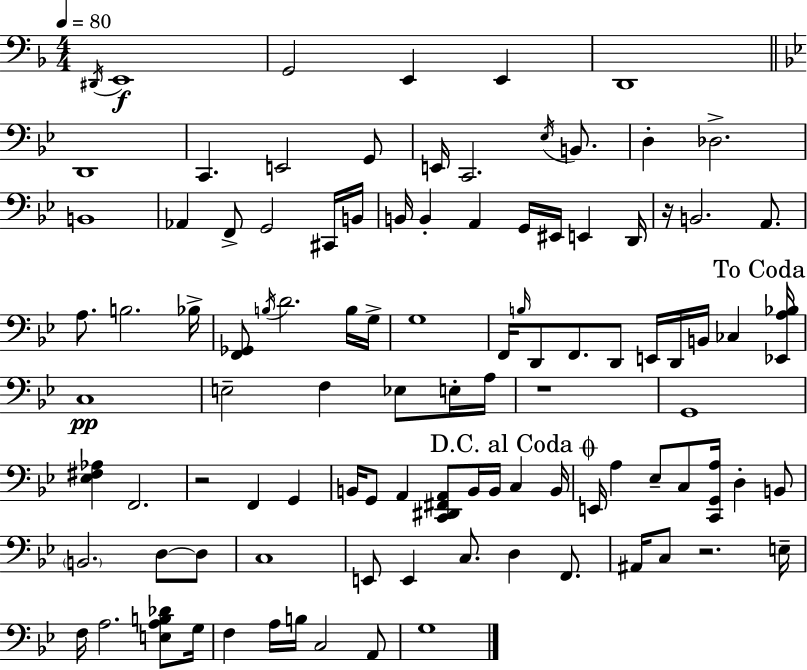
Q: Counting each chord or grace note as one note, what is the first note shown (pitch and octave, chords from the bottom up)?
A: D#2